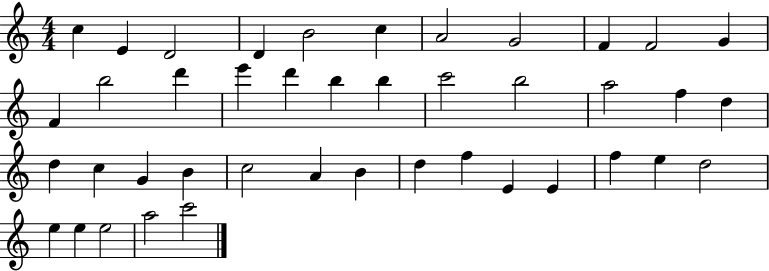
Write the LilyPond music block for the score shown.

{
  \clef treble
  \numericTimeSignature
  \time 4/4
  \key c \major
  c''4 e'4 d'2 | d'4 b'2 c''4 | a'2 g'2 | f'4 f'2 g'4 | \break f'4 b''2 d'''4 | e'''4 d'''4 b''4 b''4 | c'''2 b''2 | a''2 f''4 d''4 | \break d''4 c''4 g'4 b'4 | c''2 a'4 b'4 | d''4 f''4 e'4 e'4 | f''4 e''4 d''2 | \break e''4 e''4 e''2 | a''2 c'''2 | \bar "|."
}